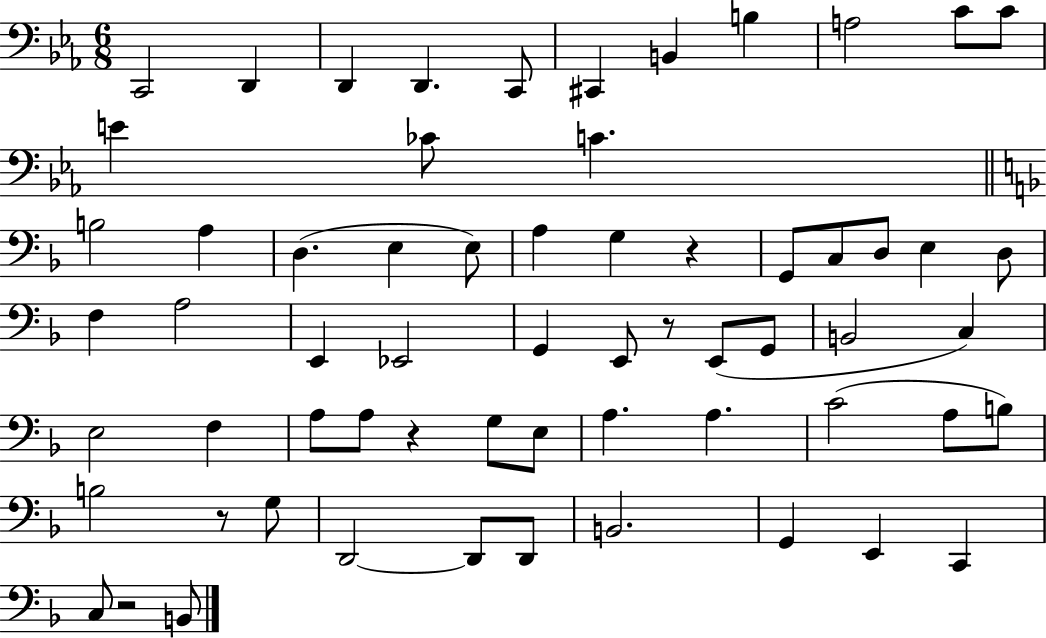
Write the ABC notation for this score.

X:1
T:
M:6/8
L:1/8
K:Eb clef=bass
C,,4 D,,2 | D,,2 D,,3 C,, | ^C,,2 =B,,2 =B,2 | =A,4 C C |
=E2 _C =C3 ||
K:Dm clef=bass
=B,4 A,2 | (D,3 E,2 E,) | A,2 G,2 z2 | G,, C, D, E,2 D, |
F,2 A,4 | E,,2 _E,,4 | G,,2 E,, z (E,, G,, | =B,,4 C,2) |
E,4 F,2 | A, A, z2 G, E, | A,3 A,3 | (C4 A, =B,) |
=B,4 z G, | D,,4- D,, D,, | =B,,6 | G,,2 E,,2 C,,2 |
C, z4 =B,, |]